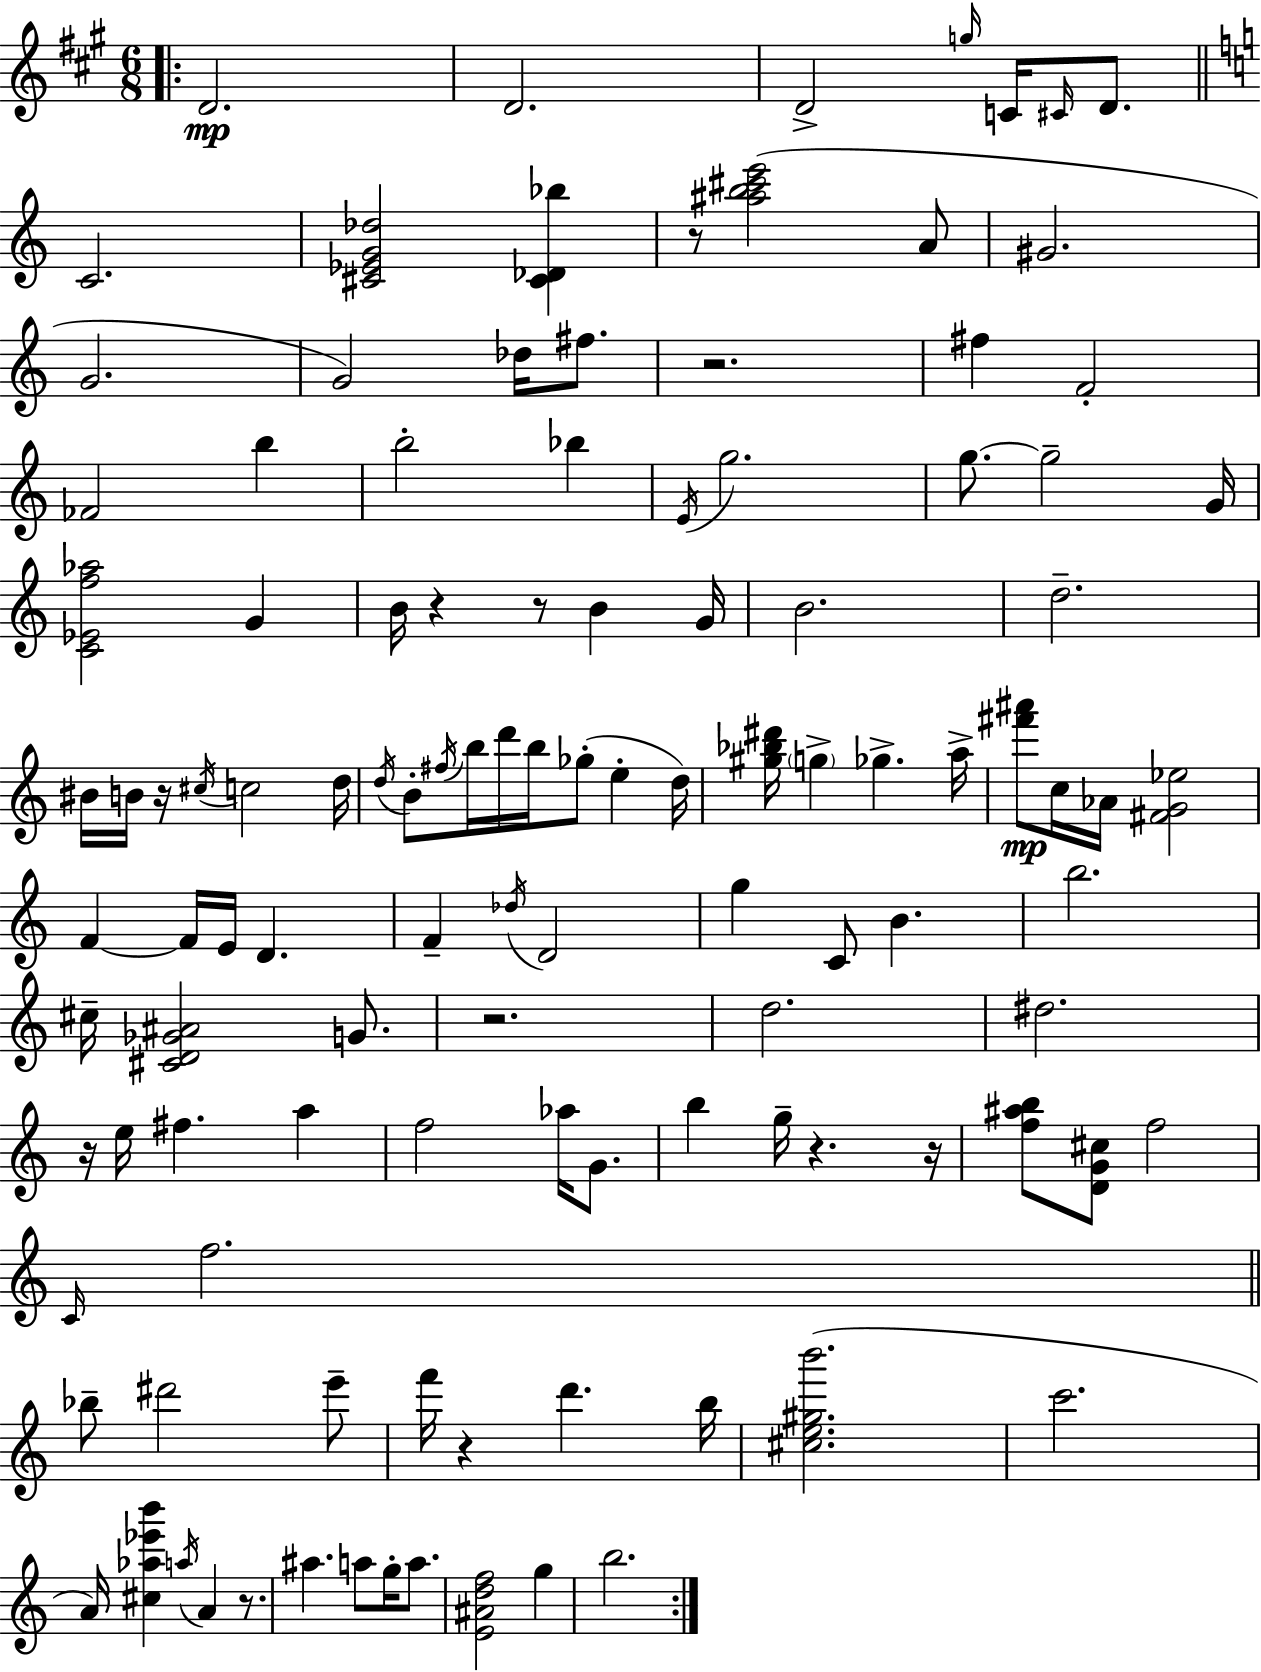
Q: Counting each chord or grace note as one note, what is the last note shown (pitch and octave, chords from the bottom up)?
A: B5